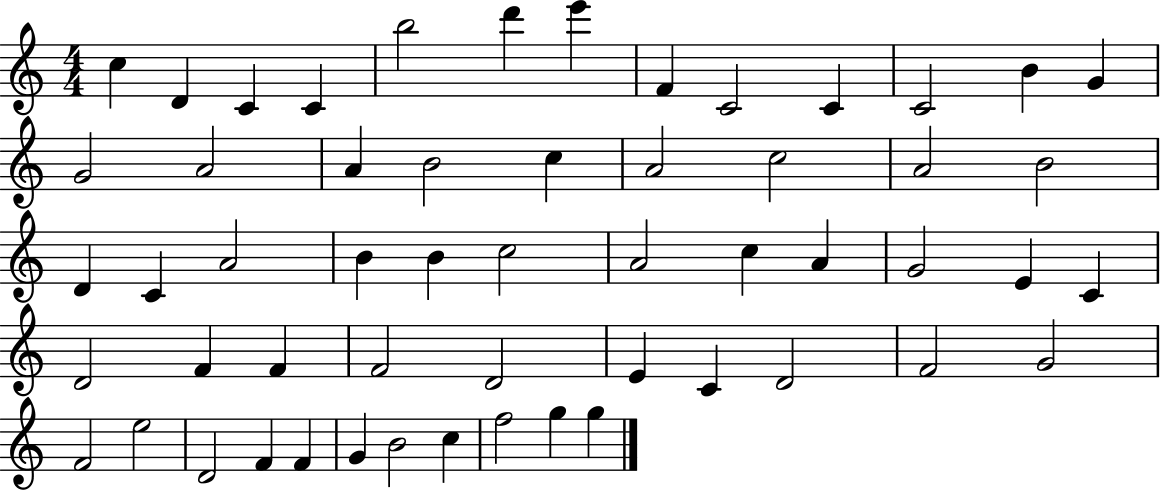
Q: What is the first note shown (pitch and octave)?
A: C5